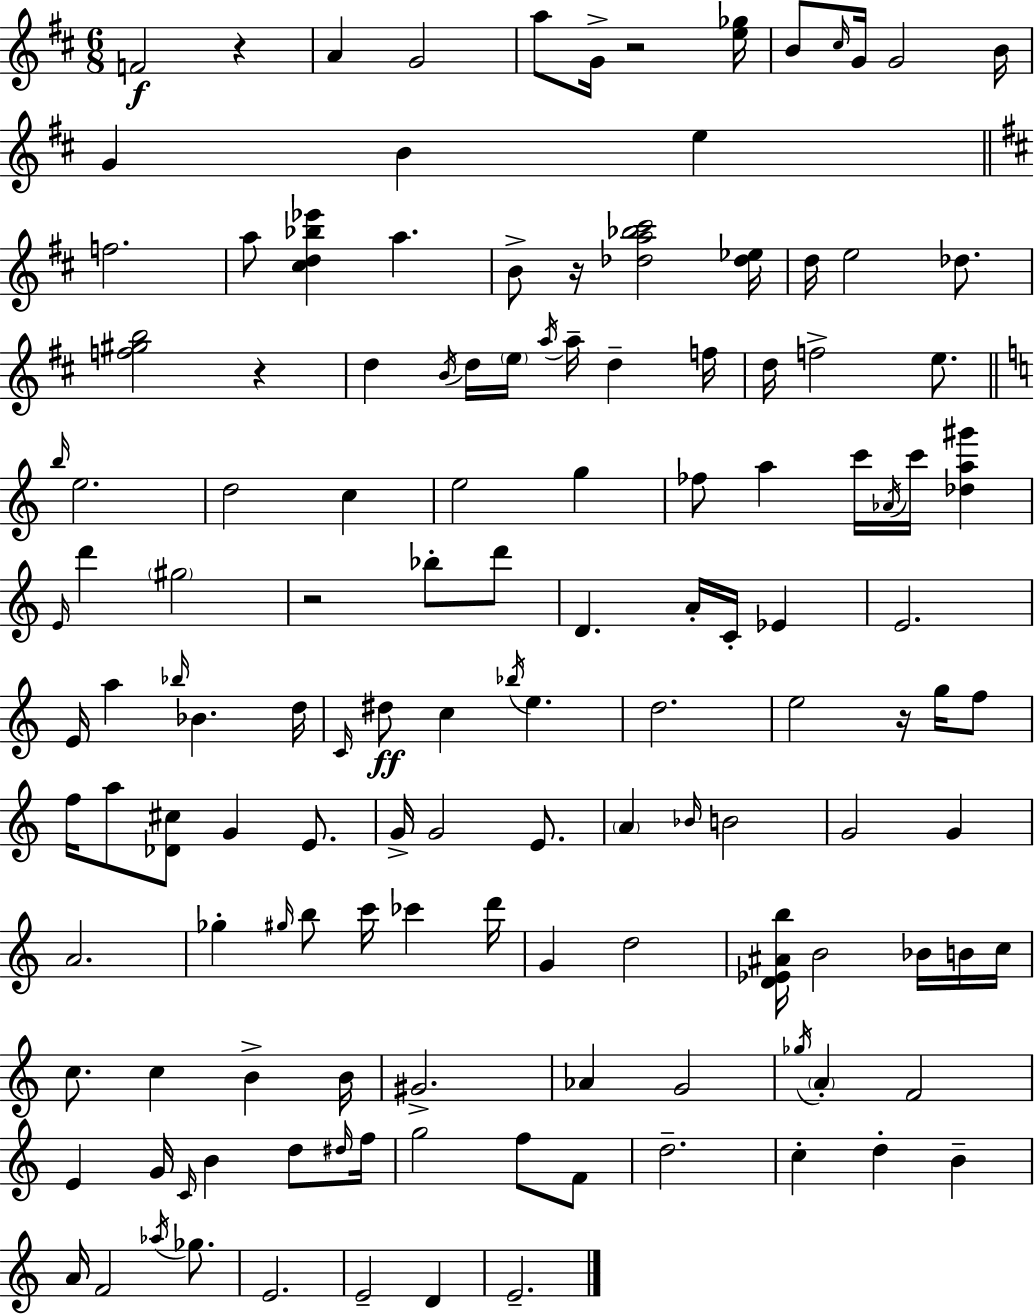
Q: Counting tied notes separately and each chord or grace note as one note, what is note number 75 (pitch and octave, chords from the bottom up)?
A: [Db4,C#5]